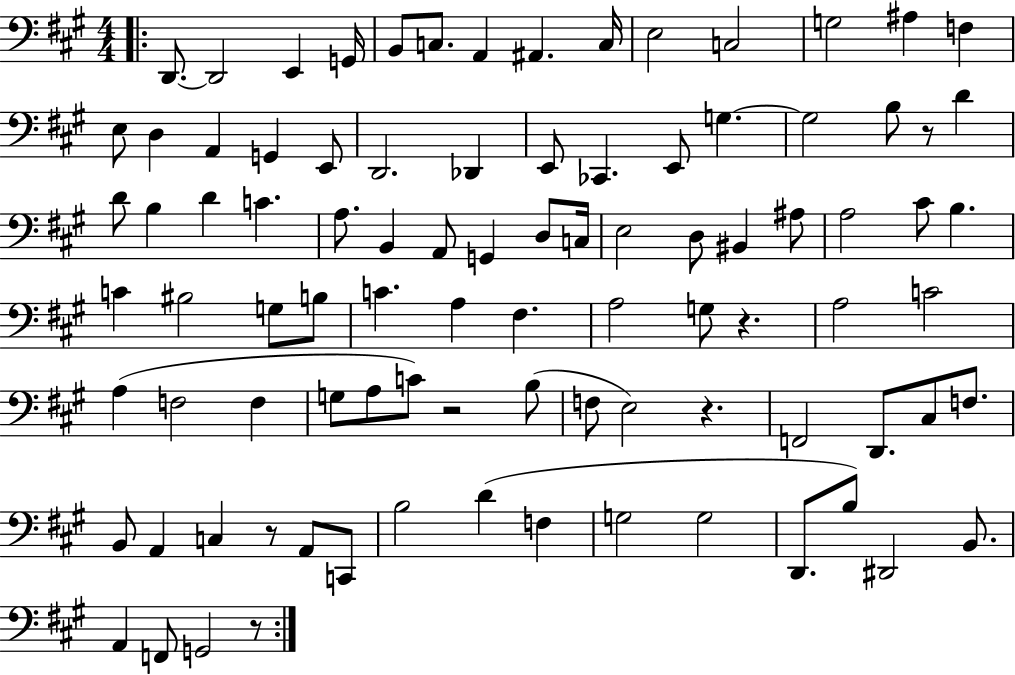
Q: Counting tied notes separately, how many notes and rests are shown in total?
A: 92